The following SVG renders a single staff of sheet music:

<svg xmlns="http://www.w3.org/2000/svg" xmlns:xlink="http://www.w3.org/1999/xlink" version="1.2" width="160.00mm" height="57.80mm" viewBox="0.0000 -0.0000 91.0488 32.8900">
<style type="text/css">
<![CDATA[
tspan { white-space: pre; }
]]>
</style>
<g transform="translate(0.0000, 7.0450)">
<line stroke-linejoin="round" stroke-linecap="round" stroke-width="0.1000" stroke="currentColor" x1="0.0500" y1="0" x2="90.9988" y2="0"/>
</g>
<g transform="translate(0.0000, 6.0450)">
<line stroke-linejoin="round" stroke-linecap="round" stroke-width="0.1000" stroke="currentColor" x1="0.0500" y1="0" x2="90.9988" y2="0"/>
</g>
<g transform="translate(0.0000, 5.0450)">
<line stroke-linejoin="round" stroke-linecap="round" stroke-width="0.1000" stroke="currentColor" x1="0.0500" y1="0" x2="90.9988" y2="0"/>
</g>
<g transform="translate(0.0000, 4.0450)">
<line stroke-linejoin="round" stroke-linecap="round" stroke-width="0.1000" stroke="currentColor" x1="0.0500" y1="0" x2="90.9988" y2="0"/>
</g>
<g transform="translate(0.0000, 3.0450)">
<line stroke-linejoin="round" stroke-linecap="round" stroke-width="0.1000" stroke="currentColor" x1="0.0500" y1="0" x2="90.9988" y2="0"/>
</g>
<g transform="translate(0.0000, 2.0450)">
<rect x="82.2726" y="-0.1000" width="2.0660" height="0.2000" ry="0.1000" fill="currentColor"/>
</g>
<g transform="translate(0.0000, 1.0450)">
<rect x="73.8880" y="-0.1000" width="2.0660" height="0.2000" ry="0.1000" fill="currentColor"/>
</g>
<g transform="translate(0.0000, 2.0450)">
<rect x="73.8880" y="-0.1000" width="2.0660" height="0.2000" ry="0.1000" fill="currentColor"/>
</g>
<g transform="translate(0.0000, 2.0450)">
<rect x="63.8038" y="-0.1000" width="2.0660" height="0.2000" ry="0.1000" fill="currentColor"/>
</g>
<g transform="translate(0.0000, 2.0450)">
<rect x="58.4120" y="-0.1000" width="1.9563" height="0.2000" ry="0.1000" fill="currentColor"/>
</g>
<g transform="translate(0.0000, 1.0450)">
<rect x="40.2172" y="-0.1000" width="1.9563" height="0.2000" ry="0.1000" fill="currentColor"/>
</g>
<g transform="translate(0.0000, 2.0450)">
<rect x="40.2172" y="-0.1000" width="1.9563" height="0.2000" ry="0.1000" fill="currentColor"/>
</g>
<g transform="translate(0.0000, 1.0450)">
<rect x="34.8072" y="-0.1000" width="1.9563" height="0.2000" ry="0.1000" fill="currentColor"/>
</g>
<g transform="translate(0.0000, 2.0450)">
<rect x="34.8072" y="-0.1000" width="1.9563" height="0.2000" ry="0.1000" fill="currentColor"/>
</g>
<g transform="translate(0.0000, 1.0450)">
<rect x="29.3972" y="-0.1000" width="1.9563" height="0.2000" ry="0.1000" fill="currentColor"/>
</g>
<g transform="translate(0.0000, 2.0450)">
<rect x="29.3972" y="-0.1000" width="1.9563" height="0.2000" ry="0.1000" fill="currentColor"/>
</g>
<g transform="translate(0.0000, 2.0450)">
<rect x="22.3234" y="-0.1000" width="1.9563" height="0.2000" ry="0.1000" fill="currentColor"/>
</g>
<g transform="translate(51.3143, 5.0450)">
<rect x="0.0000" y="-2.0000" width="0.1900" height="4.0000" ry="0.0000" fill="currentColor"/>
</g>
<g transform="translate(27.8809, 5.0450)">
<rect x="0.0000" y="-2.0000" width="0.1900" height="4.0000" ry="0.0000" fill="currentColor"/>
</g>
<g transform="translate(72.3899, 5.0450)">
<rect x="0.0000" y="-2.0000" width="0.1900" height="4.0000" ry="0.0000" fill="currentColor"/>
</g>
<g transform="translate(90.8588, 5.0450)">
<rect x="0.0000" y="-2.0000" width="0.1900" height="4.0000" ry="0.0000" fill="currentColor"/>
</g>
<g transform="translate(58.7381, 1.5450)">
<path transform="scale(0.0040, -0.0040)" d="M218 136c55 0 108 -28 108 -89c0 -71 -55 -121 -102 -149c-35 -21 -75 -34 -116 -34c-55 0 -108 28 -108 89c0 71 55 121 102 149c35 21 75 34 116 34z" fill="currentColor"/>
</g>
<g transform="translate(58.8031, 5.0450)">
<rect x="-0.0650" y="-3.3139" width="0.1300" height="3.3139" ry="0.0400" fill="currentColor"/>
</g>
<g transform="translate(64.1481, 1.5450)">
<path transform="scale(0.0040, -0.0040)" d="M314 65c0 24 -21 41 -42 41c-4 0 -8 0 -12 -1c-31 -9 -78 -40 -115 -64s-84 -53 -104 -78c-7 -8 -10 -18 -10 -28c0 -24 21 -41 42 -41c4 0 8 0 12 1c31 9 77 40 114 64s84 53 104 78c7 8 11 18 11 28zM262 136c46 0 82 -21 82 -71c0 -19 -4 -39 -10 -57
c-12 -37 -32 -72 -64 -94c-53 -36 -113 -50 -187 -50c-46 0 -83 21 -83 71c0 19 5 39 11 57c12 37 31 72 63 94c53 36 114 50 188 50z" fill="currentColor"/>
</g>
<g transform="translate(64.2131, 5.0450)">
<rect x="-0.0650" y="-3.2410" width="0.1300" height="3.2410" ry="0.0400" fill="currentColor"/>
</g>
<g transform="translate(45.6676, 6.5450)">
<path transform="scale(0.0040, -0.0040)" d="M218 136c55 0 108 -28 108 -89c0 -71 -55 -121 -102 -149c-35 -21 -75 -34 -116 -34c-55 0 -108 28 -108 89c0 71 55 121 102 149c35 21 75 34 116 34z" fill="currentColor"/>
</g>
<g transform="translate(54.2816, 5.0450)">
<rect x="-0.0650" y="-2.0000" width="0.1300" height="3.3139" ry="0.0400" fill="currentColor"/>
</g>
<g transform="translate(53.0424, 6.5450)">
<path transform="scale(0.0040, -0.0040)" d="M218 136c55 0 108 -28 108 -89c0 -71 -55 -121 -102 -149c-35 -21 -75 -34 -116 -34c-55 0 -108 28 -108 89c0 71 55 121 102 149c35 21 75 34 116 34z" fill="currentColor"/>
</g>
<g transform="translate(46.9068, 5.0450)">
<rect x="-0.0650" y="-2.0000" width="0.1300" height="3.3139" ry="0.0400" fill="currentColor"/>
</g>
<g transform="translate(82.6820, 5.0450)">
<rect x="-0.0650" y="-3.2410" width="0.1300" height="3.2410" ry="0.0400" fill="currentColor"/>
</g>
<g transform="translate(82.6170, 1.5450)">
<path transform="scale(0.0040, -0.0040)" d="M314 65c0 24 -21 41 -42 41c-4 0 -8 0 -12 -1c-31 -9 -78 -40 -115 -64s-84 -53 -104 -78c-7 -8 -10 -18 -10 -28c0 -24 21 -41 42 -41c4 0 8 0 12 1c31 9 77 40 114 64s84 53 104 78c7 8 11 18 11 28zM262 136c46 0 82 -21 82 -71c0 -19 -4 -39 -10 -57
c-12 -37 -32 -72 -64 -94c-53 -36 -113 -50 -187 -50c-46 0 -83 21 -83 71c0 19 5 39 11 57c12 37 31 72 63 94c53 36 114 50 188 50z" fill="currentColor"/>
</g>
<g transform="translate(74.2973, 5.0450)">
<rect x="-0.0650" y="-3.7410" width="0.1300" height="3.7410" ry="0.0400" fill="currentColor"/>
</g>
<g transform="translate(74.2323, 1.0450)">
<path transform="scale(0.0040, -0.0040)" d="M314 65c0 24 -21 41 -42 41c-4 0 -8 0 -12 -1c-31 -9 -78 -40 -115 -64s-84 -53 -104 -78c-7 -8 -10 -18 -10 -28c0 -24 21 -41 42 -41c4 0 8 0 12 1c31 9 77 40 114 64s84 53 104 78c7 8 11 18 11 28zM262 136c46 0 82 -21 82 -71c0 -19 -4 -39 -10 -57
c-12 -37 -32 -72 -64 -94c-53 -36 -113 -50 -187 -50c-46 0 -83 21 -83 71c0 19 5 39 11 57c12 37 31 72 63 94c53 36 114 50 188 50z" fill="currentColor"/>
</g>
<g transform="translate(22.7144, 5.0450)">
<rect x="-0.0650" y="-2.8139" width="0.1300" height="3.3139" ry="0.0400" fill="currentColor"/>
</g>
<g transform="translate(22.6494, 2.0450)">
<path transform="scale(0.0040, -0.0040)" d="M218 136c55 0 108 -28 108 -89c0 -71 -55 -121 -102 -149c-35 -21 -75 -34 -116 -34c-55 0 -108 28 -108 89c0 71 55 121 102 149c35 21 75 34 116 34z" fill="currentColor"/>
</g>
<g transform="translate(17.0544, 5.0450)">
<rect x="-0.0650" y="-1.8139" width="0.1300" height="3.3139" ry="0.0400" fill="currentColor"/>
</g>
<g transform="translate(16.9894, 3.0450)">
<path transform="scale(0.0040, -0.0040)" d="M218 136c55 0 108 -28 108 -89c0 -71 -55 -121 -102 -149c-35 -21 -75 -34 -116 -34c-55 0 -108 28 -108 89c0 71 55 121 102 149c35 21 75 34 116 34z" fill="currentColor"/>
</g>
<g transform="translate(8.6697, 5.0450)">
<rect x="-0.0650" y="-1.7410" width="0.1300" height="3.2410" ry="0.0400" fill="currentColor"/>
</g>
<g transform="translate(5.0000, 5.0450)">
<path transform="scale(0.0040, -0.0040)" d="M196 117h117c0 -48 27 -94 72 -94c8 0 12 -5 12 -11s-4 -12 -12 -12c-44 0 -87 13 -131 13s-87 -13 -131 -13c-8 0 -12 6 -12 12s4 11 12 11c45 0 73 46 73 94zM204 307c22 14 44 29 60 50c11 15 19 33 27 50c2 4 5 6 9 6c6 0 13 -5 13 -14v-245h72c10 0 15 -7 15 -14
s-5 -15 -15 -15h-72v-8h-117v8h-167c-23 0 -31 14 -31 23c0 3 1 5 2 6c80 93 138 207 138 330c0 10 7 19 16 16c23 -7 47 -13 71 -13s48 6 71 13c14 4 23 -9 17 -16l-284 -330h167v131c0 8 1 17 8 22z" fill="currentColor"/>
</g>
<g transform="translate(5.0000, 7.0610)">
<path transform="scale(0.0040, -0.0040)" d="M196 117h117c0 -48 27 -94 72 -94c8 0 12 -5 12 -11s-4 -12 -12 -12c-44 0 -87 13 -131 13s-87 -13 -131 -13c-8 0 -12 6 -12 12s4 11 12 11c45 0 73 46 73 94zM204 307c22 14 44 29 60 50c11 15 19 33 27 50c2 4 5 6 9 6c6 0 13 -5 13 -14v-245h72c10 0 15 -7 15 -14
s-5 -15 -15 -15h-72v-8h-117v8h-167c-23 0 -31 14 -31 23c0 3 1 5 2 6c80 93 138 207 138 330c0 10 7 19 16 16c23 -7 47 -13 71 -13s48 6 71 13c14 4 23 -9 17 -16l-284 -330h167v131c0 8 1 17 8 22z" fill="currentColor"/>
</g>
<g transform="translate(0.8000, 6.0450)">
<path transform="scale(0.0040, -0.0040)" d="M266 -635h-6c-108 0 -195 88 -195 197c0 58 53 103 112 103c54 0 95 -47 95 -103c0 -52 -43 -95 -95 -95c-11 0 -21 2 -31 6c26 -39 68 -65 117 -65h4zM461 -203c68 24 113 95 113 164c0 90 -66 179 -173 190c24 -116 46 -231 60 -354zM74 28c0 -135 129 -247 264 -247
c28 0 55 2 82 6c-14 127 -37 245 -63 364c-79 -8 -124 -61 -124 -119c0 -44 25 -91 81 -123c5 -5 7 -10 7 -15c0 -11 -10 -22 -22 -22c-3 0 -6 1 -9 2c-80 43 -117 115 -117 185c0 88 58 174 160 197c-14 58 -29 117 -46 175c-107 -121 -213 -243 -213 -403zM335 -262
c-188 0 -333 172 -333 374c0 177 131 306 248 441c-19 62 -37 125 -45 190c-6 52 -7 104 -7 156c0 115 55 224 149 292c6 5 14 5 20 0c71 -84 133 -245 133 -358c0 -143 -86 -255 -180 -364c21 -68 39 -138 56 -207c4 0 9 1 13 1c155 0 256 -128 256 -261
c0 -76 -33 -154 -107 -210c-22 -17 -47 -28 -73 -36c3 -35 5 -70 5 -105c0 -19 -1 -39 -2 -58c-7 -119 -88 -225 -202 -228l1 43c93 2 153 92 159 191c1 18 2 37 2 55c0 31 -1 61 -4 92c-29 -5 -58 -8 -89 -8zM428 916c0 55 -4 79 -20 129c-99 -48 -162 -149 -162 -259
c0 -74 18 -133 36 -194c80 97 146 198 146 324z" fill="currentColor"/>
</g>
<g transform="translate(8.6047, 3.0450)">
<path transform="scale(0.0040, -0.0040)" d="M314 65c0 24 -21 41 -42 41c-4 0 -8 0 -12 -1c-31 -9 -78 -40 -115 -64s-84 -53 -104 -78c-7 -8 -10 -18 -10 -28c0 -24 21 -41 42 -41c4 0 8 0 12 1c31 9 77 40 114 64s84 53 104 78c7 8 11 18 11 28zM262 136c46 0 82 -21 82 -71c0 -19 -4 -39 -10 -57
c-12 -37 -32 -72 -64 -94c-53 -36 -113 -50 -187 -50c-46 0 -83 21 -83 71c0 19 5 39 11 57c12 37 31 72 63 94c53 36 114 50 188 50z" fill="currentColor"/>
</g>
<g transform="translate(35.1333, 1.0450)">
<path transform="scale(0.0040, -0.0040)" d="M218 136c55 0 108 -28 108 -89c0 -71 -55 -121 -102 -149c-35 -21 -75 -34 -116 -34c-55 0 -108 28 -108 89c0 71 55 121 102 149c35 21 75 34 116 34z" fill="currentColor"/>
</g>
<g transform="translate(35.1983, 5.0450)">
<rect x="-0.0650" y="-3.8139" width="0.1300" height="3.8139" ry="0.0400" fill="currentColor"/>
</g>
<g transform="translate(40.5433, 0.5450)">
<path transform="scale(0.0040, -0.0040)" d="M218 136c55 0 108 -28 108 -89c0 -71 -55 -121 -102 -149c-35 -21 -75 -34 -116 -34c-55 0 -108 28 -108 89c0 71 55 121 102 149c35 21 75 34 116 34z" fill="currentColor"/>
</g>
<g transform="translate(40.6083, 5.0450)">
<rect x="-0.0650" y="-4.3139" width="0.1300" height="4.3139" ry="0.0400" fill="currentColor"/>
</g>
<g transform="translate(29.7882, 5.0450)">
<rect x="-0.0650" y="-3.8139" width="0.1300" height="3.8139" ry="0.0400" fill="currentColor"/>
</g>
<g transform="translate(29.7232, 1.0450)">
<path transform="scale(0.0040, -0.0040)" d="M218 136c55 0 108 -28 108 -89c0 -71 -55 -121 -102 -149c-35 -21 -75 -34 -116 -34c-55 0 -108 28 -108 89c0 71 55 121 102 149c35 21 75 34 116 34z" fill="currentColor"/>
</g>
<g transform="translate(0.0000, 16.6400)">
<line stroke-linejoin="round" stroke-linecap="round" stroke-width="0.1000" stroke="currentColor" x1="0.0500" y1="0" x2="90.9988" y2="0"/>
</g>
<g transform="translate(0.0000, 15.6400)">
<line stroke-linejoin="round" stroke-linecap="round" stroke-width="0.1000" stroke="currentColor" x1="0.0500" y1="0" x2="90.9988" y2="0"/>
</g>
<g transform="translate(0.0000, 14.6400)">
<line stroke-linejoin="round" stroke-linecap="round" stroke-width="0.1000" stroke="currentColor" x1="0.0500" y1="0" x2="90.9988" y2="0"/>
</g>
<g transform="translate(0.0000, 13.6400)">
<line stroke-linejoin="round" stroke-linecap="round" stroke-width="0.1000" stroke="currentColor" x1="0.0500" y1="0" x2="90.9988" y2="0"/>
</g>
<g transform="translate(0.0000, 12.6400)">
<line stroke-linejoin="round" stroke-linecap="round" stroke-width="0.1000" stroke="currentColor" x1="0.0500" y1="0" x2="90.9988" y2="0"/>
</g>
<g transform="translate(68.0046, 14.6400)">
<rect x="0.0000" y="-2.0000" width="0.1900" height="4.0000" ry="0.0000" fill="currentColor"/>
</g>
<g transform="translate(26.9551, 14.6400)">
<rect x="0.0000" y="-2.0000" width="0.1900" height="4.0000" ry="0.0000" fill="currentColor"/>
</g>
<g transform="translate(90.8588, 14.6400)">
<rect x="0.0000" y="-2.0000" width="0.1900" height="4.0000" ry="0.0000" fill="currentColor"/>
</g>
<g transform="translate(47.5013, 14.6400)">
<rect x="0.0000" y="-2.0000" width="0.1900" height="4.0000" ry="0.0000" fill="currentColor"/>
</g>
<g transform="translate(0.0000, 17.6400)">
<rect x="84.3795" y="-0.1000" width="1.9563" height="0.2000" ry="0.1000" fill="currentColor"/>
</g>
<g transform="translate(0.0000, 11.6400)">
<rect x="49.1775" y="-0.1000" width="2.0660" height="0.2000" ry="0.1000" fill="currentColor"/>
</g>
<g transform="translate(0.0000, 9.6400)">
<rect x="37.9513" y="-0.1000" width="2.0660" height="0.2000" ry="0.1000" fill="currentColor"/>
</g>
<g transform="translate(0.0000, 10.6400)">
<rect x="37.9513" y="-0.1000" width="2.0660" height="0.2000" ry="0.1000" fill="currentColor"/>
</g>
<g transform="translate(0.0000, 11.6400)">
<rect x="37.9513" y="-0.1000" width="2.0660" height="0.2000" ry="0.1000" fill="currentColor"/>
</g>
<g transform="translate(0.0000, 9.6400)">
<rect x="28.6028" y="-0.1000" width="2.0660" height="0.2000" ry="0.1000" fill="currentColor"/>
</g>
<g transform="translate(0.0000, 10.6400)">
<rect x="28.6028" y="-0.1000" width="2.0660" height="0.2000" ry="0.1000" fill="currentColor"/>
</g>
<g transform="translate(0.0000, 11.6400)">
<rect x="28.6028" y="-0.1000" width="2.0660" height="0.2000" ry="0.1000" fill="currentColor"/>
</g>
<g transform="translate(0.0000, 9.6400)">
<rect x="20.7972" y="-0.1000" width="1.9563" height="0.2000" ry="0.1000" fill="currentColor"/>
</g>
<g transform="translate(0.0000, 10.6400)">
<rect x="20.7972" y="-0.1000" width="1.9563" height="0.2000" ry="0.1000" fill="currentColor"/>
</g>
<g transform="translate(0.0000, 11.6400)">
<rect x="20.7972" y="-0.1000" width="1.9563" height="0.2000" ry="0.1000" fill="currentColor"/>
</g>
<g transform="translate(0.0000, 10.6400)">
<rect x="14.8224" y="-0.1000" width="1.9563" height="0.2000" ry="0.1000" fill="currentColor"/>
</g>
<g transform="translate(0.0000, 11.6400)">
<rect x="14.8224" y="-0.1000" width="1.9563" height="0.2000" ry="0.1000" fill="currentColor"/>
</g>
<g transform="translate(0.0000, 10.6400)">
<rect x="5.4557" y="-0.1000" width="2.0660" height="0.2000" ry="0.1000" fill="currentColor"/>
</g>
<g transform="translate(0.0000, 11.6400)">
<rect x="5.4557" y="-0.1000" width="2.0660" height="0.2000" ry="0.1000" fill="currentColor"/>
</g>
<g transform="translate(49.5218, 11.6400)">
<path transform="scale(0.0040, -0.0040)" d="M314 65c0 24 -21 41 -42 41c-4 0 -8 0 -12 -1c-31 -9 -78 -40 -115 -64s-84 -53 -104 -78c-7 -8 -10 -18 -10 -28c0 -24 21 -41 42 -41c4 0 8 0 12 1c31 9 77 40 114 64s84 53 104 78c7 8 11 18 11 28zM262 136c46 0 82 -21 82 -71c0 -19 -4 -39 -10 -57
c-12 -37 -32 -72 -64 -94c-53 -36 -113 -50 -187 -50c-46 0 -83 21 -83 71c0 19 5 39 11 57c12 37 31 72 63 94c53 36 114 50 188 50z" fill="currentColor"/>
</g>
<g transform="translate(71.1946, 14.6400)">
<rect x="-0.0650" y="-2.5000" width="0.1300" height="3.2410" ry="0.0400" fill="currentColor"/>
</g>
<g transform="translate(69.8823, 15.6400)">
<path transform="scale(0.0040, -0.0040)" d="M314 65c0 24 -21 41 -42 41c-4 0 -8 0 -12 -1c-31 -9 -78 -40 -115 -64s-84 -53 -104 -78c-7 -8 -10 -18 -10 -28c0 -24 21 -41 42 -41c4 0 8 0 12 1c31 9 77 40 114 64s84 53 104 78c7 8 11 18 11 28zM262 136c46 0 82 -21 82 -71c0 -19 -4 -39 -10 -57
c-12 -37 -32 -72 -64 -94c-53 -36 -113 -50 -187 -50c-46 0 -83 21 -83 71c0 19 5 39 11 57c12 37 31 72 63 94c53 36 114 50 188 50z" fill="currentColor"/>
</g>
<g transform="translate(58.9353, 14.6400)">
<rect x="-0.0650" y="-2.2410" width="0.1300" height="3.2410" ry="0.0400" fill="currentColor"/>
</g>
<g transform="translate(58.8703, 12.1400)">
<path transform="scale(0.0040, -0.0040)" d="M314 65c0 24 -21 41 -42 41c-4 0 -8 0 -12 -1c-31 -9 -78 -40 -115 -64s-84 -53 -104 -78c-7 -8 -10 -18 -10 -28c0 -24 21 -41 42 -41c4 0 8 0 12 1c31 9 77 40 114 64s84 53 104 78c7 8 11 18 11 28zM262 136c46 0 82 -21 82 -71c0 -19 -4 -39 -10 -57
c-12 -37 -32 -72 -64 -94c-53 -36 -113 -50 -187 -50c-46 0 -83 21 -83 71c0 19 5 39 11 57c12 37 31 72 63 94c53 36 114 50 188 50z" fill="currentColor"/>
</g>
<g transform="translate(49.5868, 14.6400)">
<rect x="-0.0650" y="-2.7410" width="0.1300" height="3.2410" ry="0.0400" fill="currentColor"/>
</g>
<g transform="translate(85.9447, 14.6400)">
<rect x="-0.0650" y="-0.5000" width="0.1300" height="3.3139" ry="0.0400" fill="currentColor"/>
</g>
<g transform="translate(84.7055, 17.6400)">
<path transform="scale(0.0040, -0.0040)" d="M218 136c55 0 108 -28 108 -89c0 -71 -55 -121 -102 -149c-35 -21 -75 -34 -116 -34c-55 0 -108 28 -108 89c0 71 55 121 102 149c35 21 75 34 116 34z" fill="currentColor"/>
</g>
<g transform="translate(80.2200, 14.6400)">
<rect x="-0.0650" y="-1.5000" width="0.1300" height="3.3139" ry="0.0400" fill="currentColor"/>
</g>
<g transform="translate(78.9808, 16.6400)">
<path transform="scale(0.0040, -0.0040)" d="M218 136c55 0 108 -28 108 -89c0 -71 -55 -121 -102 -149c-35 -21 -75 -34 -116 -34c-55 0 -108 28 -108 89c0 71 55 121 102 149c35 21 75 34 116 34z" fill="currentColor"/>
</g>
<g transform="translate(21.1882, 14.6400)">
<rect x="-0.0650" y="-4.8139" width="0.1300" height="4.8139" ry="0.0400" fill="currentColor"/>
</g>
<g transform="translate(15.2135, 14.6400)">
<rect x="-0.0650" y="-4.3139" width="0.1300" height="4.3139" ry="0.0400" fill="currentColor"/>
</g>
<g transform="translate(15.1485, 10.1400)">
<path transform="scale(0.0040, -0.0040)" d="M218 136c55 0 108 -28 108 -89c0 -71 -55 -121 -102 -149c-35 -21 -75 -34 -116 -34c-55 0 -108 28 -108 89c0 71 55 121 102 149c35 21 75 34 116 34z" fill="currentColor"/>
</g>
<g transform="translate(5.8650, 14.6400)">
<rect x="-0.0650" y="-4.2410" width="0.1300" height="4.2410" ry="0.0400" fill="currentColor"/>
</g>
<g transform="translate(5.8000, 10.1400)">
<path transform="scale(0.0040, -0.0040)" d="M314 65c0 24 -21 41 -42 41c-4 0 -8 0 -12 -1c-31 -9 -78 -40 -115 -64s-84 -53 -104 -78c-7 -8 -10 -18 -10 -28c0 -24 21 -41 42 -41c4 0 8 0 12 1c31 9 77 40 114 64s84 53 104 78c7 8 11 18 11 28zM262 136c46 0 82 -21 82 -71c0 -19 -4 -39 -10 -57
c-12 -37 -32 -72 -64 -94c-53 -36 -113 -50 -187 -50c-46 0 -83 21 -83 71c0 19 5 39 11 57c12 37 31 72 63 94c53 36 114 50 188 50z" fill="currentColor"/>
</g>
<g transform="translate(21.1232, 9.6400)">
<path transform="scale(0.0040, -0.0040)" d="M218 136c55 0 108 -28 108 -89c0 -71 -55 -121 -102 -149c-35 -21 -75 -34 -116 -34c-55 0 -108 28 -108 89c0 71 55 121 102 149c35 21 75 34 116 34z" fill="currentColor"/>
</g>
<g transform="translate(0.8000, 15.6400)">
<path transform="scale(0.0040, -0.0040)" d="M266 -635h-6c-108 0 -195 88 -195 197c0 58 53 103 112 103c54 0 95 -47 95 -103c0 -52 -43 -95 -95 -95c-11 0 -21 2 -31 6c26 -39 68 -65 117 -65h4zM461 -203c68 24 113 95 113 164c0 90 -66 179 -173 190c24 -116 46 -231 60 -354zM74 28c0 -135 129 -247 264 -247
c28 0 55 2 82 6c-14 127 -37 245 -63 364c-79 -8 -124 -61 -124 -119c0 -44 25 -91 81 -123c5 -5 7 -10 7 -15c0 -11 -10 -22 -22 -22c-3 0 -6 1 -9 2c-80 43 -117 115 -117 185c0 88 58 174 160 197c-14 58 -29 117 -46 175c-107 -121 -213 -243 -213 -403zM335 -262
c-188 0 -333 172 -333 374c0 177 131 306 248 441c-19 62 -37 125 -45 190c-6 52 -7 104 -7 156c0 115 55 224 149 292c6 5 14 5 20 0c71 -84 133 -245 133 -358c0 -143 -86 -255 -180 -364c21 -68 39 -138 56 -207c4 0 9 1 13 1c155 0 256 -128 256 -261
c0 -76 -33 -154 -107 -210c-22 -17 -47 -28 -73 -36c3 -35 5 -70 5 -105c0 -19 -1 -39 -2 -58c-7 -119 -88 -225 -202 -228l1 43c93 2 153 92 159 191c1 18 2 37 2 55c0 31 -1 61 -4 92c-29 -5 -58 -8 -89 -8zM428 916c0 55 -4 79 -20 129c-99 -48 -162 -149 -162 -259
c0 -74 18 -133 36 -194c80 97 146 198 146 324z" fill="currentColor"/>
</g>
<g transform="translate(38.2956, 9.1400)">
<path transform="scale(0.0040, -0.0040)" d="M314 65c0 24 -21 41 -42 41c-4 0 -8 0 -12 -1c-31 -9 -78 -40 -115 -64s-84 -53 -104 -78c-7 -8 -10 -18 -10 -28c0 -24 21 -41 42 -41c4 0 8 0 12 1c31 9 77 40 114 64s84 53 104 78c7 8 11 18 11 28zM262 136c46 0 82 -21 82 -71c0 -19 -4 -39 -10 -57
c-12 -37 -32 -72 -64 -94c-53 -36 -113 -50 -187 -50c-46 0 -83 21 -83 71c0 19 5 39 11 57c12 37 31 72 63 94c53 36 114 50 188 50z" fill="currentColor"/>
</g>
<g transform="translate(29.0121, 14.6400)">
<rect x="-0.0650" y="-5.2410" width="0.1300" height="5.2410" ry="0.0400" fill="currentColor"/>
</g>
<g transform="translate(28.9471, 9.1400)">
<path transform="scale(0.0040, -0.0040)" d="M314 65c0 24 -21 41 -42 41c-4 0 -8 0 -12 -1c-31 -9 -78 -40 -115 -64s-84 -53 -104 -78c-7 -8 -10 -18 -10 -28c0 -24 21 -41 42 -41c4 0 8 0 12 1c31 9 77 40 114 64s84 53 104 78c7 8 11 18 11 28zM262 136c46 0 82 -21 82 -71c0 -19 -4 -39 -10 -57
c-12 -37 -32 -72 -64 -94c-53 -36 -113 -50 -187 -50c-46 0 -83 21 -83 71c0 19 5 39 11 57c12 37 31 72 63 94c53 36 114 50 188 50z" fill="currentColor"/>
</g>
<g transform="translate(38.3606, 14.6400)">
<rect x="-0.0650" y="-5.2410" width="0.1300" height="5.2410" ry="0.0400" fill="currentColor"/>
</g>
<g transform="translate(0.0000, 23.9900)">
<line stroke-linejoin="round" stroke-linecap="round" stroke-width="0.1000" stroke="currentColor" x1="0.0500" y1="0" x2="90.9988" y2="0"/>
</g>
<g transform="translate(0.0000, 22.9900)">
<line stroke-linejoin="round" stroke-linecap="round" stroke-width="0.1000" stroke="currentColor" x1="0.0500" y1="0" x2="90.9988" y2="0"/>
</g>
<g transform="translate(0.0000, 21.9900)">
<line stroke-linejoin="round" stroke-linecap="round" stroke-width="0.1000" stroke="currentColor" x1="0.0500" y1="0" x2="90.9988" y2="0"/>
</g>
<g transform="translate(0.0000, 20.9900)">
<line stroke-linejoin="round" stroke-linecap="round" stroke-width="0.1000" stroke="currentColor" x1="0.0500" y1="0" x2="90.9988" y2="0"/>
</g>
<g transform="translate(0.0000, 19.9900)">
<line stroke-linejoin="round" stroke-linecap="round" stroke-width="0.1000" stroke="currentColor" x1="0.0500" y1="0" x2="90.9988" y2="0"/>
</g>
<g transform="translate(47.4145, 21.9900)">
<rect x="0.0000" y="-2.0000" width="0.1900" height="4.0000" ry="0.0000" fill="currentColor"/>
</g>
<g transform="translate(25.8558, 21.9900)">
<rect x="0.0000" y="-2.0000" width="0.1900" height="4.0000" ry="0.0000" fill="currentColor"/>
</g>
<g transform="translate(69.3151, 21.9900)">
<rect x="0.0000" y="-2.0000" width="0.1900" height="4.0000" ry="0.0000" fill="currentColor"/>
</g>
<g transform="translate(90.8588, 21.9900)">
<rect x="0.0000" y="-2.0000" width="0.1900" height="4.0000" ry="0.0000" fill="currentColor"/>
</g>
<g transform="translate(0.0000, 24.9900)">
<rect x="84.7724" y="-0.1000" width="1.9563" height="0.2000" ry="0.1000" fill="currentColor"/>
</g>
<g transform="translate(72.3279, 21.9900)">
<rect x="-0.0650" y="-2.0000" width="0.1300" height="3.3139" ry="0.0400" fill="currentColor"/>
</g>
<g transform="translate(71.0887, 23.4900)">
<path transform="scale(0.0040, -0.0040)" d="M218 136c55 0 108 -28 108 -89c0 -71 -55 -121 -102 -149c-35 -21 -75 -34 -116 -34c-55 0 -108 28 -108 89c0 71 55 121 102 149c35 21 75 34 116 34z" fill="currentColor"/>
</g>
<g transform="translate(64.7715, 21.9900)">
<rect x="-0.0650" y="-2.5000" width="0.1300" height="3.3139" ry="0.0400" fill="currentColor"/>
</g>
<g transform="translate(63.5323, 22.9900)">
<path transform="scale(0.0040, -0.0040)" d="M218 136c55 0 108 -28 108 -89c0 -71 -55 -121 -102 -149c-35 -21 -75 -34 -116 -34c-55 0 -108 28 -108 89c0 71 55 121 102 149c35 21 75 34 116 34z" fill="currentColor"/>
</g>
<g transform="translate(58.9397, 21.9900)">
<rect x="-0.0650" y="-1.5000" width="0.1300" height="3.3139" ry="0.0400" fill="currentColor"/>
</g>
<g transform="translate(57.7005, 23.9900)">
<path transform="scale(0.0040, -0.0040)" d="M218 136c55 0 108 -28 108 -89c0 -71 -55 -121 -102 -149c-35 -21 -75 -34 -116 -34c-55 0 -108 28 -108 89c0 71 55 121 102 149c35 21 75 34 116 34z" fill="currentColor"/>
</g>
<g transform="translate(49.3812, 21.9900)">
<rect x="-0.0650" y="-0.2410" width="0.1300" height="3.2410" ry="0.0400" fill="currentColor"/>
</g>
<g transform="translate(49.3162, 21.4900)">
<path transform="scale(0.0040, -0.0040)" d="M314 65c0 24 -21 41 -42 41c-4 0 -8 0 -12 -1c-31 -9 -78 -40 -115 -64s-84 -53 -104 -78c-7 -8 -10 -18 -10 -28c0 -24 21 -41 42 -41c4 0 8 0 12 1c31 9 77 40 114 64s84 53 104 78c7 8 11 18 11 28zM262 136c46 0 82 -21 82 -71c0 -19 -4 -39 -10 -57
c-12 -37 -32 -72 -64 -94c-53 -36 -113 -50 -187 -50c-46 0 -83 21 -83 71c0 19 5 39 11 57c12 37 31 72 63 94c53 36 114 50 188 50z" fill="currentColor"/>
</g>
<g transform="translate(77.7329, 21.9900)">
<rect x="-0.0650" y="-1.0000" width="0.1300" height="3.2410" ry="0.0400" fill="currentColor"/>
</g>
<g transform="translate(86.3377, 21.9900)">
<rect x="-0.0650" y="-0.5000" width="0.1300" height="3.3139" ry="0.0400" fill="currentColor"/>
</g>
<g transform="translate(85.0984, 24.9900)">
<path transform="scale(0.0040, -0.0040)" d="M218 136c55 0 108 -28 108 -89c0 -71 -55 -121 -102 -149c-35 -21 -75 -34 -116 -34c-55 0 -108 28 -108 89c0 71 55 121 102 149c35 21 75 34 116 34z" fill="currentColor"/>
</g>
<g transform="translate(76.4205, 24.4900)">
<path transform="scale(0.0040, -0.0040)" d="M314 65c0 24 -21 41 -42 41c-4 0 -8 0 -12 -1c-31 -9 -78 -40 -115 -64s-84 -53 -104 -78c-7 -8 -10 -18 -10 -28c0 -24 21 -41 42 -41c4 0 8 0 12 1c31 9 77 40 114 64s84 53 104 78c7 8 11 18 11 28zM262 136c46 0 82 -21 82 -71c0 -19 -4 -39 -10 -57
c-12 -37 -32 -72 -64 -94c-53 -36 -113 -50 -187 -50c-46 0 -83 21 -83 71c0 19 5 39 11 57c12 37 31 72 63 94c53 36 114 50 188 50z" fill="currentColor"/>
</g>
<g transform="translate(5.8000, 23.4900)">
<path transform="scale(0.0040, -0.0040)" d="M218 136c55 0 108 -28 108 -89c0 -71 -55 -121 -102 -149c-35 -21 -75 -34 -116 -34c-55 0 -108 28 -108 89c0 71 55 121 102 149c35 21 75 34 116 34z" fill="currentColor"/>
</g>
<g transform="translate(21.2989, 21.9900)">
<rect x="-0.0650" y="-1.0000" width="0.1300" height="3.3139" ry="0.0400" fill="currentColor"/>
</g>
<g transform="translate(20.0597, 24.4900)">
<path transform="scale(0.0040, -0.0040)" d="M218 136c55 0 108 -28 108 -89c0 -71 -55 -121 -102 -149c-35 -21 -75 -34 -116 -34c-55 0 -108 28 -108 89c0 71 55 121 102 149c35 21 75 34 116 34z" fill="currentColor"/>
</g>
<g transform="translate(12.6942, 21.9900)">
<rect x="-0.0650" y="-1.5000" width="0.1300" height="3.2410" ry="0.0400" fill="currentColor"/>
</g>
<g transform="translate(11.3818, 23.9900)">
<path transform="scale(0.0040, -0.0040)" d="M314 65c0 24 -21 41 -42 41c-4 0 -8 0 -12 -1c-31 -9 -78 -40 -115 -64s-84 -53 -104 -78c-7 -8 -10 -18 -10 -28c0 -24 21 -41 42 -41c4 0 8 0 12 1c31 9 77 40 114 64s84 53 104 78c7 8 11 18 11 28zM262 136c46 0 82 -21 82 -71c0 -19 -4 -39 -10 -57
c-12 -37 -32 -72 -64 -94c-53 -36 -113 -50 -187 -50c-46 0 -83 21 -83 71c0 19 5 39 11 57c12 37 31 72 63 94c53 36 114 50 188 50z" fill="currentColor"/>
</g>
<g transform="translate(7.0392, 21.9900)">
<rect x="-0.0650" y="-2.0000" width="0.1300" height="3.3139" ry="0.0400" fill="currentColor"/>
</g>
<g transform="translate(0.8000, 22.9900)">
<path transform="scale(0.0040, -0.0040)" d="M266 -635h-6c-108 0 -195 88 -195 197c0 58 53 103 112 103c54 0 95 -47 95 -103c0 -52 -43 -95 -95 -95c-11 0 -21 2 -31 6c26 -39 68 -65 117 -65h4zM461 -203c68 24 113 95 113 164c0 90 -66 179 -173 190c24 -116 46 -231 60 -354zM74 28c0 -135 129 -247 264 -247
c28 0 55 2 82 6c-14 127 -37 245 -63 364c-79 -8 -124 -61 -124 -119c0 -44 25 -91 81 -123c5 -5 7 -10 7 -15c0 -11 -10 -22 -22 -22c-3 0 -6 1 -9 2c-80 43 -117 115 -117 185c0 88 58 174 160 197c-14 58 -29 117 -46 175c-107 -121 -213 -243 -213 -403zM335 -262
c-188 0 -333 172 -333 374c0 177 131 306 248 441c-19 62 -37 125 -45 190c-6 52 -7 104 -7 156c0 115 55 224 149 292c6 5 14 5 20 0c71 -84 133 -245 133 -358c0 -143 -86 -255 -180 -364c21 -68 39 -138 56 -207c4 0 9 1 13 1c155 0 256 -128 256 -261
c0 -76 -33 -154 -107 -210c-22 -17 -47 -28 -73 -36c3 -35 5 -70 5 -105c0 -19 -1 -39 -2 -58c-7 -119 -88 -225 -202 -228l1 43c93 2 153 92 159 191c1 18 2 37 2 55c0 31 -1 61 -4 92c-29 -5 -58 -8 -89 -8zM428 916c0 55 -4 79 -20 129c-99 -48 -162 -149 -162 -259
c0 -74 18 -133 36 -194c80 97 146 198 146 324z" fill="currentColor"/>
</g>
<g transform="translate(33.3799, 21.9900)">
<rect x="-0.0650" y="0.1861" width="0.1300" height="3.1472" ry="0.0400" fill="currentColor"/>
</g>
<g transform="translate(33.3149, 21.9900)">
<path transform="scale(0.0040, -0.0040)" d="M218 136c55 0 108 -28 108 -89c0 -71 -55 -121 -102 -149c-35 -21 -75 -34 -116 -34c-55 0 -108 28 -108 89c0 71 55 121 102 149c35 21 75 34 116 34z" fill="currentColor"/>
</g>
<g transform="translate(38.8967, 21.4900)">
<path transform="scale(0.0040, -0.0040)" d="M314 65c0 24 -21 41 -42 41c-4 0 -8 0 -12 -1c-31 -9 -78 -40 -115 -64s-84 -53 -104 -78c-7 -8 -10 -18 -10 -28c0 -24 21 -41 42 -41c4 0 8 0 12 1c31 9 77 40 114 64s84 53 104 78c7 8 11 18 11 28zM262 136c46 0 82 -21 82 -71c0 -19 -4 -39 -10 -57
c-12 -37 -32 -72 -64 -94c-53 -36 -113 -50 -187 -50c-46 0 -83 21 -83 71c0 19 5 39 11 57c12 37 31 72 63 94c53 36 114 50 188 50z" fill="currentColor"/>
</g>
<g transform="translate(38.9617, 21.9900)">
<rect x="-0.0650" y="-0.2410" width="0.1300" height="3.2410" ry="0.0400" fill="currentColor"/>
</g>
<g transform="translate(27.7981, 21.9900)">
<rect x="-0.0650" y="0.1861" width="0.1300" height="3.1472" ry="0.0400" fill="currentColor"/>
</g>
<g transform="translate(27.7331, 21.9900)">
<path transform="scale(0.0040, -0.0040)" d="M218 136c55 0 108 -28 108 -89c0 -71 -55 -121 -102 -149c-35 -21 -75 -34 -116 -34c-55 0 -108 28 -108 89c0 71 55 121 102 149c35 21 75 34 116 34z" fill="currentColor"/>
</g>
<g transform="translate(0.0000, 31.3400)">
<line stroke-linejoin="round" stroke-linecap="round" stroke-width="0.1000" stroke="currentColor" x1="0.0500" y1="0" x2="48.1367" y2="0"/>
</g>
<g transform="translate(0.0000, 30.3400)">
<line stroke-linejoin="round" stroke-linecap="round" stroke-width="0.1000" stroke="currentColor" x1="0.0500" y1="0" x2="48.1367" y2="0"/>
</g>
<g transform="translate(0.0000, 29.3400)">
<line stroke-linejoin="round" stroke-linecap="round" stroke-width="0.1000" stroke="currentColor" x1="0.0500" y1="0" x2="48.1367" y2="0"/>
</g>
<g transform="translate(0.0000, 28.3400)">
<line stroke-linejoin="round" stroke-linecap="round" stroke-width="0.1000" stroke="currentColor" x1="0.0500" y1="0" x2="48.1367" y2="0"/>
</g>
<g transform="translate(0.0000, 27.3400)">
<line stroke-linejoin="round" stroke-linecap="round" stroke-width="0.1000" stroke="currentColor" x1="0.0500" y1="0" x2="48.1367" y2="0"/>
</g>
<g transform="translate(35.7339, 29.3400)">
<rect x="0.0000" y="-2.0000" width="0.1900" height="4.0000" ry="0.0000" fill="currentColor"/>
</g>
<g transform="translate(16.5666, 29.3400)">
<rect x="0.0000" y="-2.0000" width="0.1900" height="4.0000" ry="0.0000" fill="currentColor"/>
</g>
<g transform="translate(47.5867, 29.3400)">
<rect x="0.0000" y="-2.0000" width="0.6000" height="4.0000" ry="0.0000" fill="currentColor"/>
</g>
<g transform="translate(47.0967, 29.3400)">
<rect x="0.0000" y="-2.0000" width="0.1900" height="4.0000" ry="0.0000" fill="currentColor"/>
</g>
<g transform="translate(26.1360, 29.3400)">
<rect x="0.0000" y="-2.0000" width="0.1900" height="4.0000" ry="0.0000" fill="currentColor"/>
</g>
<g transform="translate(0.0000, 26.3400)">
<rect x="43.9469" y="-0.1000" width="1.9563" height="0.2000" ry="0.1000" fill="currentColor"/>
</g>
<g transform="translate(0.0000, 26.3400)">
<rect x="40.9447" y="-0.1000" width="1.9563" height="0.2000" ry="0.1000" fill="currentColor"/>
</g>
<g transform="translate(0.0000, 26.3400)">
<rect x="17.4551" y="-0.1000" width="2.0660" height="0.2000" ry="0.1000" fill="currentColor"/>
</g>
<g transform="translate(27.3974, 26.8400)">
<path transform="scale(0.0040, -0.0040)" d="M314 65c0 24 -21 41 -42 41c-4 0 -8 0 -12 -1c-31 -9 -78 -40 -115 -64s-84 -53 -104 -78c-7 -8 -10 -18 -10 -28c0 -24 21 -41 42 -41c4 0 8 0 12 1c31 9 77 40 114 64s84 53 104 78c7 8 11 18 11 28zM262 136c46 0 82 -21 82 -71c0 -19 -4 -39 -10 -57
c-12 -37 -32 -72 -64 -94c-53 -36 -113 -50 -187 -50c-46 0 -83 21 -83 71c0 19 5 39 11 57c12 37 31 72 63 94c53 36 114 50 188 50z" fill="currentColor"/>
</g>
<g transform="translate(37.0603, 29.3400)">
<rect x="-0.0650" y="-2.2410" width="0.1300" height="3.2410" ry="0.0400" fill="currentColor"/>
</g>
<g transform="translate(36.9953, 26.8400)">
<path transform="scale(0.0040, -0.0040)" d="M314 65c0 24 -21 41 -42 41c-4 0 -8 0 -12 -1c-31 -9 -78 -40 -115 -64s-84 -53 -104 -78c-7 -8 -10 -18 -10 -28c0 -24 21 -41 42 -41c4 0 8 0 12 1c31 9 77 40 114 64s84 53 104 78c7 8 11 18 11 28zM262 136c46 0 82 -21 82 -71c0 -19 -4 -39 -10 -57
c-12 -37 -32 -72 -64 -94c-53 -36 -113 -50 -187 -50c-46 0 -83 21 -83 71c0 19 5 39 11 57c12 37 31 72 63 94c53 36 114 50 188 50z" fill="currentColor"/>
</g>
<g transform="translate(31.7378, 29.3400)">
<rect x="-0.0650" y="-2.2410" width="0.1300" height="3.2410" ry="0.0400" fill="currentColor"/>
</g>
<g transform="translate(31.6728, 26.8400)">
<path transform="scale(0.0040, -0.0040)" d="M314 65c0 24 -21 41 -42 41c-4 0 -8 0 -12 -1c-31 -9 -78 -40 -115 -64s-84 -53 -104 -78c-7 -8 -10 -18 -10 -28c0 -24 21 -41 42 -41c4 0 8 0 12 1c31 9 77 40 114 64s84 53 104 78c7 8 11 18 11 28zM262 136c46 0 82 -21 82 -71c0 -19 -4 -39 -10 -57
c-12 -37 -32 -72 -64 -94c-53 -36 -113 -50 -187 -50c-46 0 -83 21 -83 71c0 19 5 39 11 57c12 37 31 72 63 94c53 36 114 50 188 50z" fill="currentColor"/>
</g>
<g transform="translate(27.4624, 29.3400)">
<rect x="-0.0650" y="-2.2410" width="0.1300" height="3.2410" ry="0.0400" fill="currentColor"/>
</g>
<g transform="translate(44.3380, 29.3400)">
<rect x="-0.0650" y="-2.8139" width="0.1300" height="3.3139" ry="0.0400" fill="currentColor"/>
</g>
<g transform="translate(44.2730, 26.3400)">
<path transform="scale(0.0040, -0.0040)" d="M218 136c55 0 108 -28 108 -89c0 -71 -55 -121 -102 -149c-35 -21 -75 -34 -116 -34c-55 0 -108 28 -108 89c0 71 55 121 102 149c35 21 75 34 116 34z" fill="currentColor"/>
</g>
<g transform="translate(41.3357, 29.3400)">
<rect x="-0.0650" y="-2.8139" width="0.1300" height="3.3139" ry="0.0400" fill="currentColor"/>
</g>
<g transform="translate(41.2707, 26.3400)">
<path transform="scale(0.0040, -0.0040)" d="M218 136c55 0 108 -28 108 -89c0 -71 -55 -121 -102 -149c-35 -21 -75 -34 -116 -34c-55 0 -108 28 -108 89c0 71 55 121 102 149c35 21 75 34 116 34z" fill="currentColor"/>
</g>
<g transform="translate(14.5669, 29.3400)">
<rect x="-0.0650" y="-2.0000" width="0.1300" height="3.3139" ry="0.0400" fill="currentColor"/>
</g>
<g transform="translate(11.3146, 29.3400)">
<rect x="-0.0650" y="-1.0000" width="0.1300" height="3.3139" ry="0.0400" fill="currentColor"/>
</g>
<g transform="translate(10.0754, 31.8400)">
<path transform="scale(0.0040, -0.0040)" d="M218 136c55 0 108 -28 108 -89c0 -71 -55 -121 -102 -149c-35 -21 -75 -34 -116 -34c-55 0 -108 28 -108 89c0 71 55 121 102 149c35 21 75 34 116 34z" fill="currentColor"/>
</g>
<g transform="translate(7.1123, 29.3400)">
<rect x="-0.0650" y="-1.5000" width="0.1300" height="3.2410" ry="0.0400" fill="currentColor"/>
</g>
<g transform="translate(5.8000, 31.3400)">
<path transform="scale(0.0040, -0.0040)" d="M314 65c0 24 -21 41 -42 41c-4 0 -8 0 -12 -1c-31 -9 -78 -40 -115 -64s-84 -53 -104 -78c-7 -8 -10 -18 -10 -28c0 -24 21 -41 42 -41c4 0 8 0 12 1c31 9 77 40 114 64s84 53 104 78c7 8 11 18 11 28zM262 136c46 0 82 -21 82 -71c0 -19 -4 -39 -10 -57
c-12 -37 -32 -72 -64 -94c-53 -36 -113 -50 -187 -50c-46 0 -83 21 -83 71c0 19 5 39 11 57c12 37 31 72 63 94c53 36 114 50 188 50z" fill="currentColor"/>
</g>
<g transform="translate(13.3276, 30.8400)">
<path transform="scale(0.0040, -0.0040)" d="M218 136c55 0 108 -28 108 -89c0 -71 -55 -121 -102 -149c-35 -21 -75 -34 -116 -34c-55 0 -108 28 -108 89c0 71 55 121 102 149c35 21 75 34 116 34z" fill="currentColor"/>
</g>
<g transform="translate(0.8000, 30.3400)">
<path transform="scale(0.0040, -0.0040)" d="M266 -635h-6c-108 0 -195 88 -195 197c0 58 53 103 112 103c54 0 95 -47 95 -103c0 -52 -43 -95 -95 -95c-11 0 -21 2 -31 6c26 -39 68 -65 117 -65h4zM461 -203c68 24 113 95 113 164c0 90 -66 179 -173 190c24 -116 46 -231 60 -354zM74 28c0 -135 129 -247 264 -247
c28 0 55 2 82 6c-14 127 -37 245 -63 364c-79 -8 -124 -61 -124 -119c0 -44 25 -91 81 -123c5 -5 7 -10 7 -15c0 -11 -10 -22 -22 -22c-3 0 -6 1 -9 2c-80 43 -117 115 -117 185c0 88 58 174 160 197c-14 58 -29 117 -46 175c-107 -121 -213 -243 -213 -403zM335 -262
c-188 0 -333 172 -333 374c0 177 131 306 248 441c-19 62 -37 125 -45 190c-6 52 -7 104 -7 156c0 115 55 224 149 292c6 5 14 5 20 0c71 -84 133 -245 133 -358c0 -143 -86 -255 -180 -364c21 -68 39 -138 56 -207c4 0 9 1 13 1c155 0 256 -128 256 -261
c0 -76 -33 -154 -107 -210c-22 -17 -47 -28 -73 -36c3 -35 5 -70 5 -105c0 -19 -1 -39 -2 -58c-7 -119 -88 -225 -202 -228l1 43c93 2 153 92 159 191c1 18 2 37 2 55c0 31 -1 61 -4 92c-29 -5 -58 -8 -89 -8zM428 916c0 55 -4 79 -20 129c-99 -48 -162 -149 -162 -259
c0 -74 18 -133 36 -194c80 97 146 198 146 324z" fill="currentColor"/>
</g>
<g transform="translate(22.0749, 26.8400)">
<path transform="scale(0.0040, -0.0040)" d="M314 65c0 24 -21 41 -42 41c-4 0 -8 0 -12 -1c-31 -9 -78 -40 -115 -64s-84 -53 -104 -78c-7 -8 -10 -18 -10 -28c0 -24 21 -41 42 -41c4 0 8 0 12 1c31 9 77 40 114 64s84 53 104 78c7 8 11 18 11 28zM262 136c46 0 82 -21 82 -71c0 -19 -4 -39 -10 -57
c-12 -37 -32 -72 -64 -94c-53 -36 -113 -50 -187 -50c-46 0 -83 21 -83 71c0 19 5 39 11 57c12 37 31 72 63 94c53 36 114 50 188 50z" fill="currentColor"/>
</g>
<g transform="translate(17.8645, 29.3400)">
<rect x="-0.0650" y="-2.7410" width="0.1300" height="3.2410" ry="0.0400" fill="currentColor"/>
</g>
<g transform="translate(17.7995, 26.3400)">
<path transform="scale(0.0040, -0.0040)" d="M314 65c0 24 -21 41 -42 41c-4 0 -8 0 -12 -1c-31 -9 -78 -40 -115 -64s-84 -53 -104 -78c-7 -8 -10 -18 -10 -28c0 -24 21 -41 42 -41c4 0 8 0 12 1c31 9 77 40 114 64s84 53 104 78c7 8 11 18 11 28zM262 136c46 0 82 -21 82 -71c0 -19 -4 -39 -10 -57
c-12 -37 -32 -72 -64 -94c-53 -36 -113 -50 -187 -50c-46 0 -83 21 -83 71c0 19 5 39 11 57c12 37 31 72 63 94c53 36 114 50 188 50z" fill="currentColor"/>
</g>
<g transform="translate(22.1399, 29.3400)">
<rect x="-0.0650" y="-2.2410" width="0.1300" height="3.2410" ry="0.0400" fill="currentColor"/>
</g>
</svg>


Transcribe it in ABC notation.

X:1
T:
M:4/4
L:1/8
K:C
f4 f2 a2 | c'2 c'2 d'2 F2 | F2 b2 b4 | c'4 b4 |
d'4 d'2 e'2 | f'4 f'4 | a4 g4 | G4 E2 C2 |
F2 E4 D2 | B2 B2 c4 | c4 E2 G2 | F2 D4 C2 |
E4 D2 F2 | a4 g4 | g4 g4 | g4 a2 a2 |]